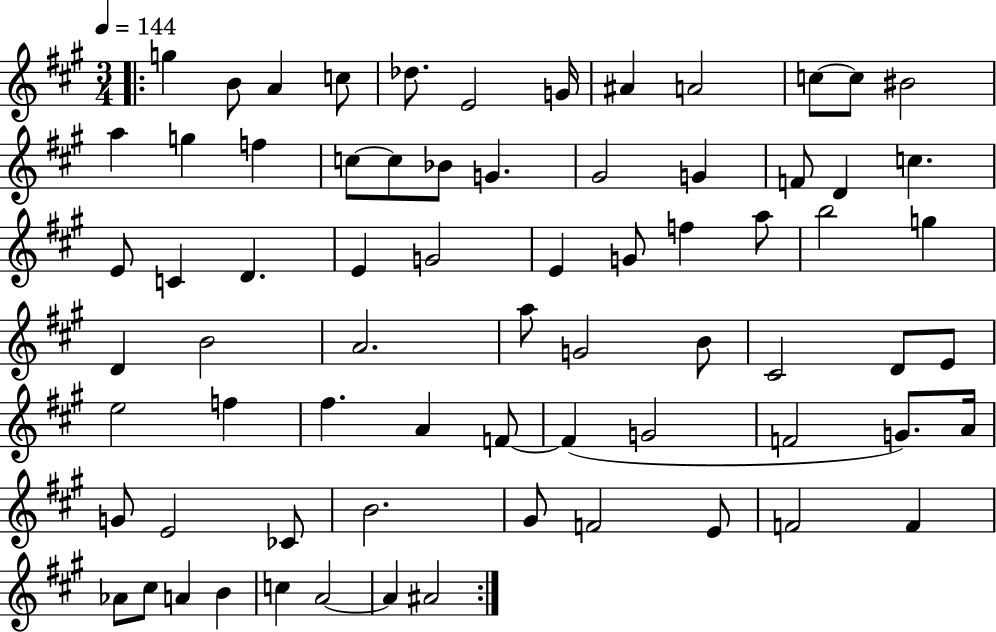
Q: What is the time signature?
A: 3/4